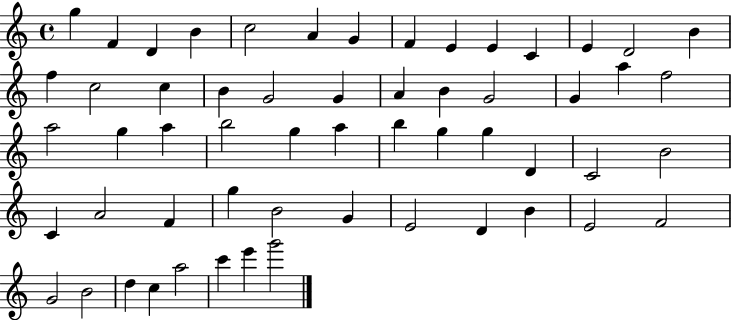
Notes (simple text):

G5/q F4/q D4/q B4/q C5/h A4/q G4/q F4/q E4/q E4/q C4/q E4/q D4/h B4/q F5/q C5/h C5/q B4/q G4/h G4/q A4/q B4/q G4/h G4/q A5/q F5/h A5/h G5/q A5/q B5/h G5/q A5/q B5/q G5/q G5/q D4/q C4/h B4/h C4/q A4/h F4/q G5/q B4/h G4/q E4/h D4/q B4/q E4/h F4/h G4/h B4/h D5/q C5/q A5/h C6/q E6/q G6/h